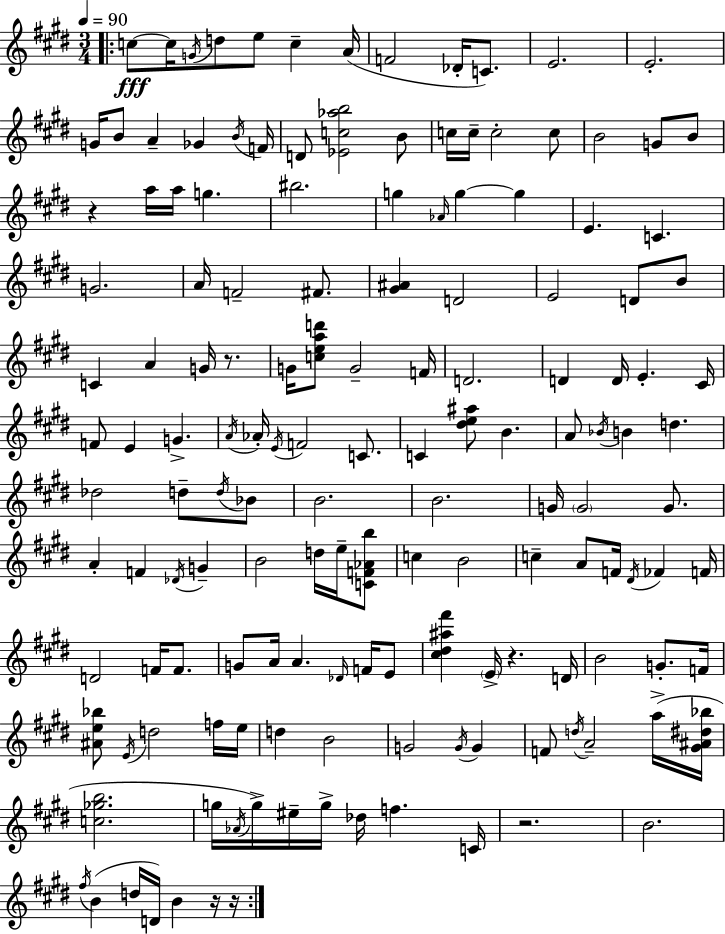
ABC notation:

X:1
T:
M:3/4
L:1/8
Q:1/4=90
K:E
|: !fff!=c- =c/2 {/=G/2} =d e !tenuto!=c2 (A/2 | =F4 ._D/2 =C3/2) | E6 | .E6 |
=G/2 B !tenuto!A2 _G2 {/B/2} =F/2 | =D [_E=c_ab]4 B | =c/2 !tenuto!=c/2 .=c4 =c | B4 =G B |
z2 a/2 a/2 =g3 | ^b6 | =g2 {_A/2} =g2- =g2 | E3 =C3 |
=G6 | A/2 !tenuto!=F4 ^F3/2 | [G^A]2 =D4 | E4 =D B |
=C2 A2 =G/2 z3/2 | =G/2 [=cea=d'] !tenuto!=G4 =F/2 | =D6 | =D2 =D/2 .E3 C/2 |
=F E2 !accent!=G3 | {/A/2} ._A/2 {/E/2} =F4 =C3/2 | =C2 [de^a] B3 | A {/_B/2} =B2 =d3 |
_d4 !tenuto!=d {/=d/2} _B | B6 | B6 | =G/2 =G4 =G3/2 |
.A2 =F2 {/_D/2} !tenuto!=G2 | B4 =d/2 !tenuto!e/2 [=C=F_Ab] | =c2 B4 | !tenuto!=c2 A =F/2 {/D/2} _F2 =F/2 |
=D4 =F/2 =F3/2 | =G A/2 A3 {_D/2} =F/2 E | [cd^af']2 !accent!E/2 z3 =D/2 | B4 .=G3/2 =F/2 |
[^Ae_b] {/E/2} =d4 =f/2 e/2 | =d2 B4 | =G4 {/=G/2} =G2 | =F {/=d/2} !tenuto!A4 (!accent!a/2 [G^A^d_b]/2 |
[=c_gb]6 | =g/2 {/_A/2} !accent!=g/2) !tenuto!^e/2 !accent!=g/2 _d/2 =f3 =C/2 | z6 | B6 |
{/f/2} (B2 =d/2 =D/2) B2 z/2 z/2 :|